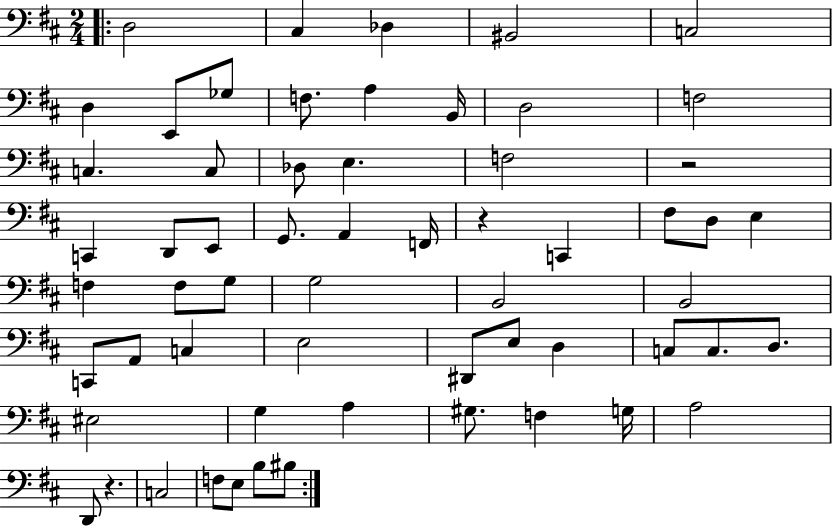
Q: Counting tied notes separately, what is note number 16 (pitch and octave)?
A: Db3